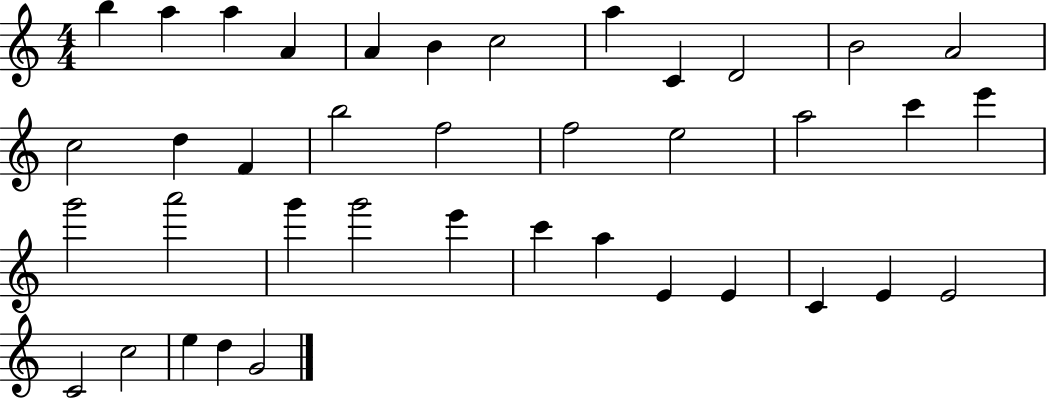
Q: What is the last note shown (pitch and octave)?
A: G4